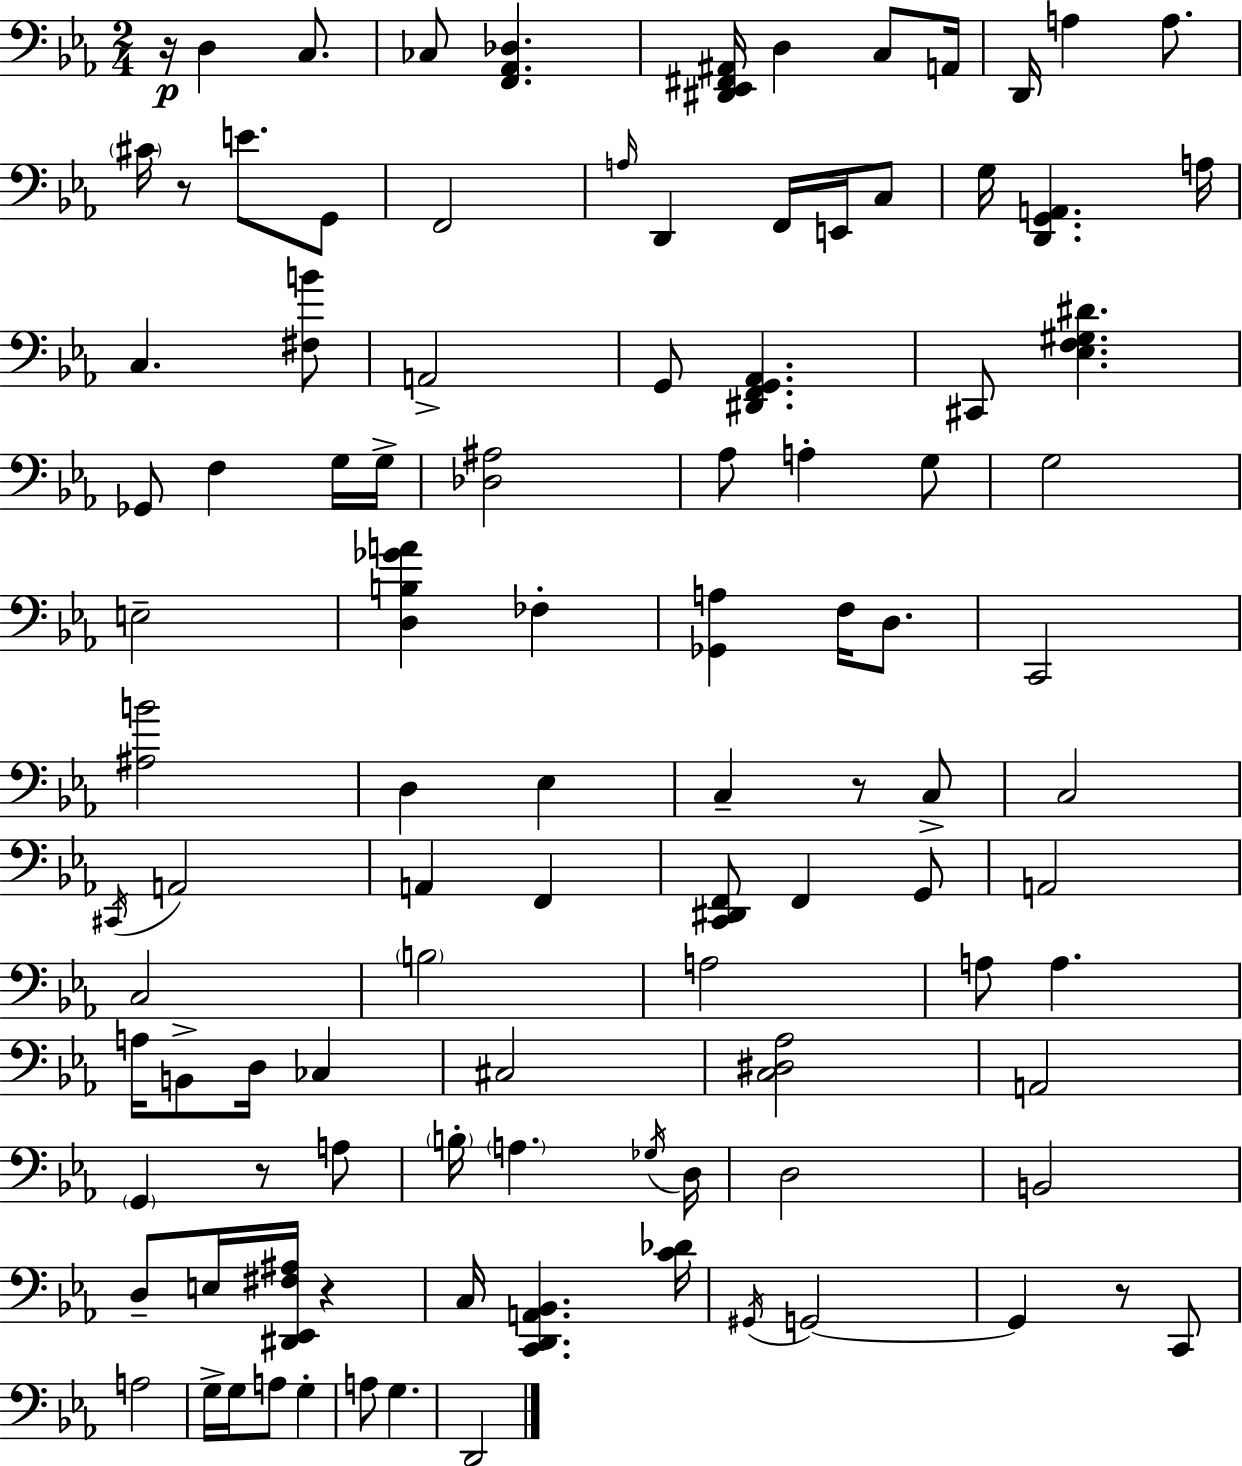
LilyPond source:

{
  \clef bass
  \numericTimeSignature
  \time 2/4
  \key ees \major
  r16\p d4 c8. | ces8 <f, aes, des>4. | <dis, ees, fis, ais,>16 d4 c8 a,16 | d,16 a4 a8. | \break \parenthesize cis'16 r8 e'8. g,8 | f,2 | \grace { a16 } d,4 f,16 e,16 c8 | g16 <d, g, a,>4. a16 | \break c4. <fis b'>8 | a,2-> | g,8 <dis, f, g, aes,>4. | cis,8 <ees f gis dis'>4. | \break ges,8 f4 g16 g16-> | <des ais>2 | aes8 a4-. g8 | g2 | \break e2-- | <d b ges' a'>4 fes4-. | <ges, a>4 f16 d8. | c,2 | \break <ais b'>2 | d4 ees4 | c4-- r8 c8-> | c2 | \break \acciaccatura { cis,16 } a,2 | a,4 f,4 | <c, dis, f,>8 f,4 g,8 | a,2 | \break c2 | \parenthesize b2 | a2 | a8 a4. | \break a16 b,8-> d16 ces4 | cis2 | <c dis aes>2 | a,2 | \break \parenthesize g,4 r8 a8 | \parenthesize b16-. \parenthesize a4. \acciaccatura { ges16 } d16 | d2 | b,2 | \break d8-- e16 <dis, ees, fis ais>16 r4 | c16 <c, d, a, bes,>4. <c' des'>16 | \acciaccatura { gis,16 } g,2~ | g,4 r8 c,8 | \break a2 | g16-> g16 a8 g4-. | a8 g4. | d,2 | \break \bar "|."
}